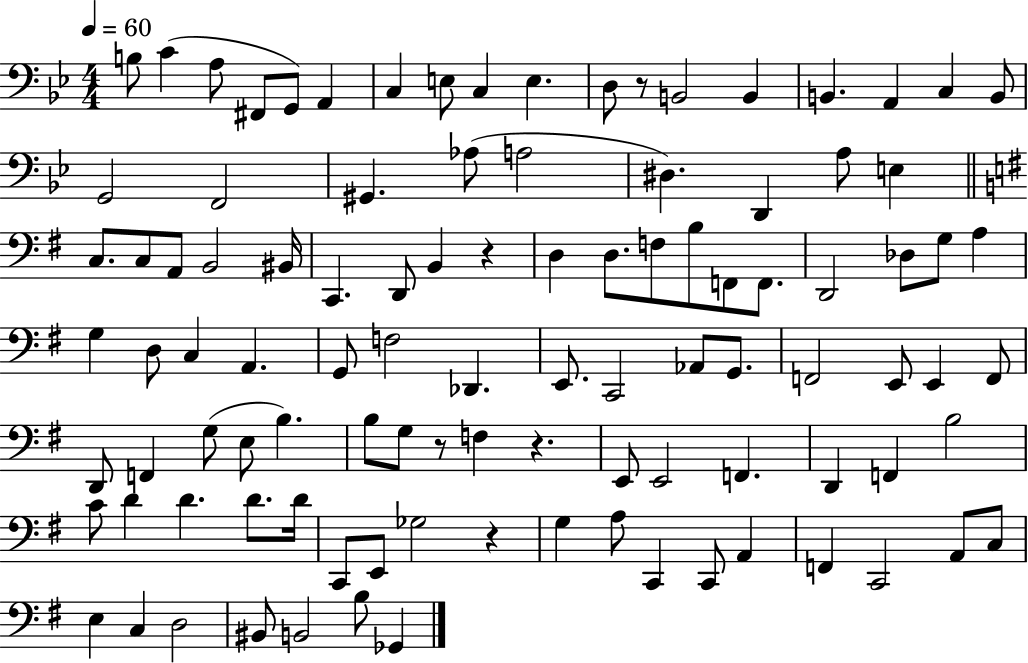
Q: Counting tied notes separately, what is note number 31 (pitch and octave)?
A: B#2